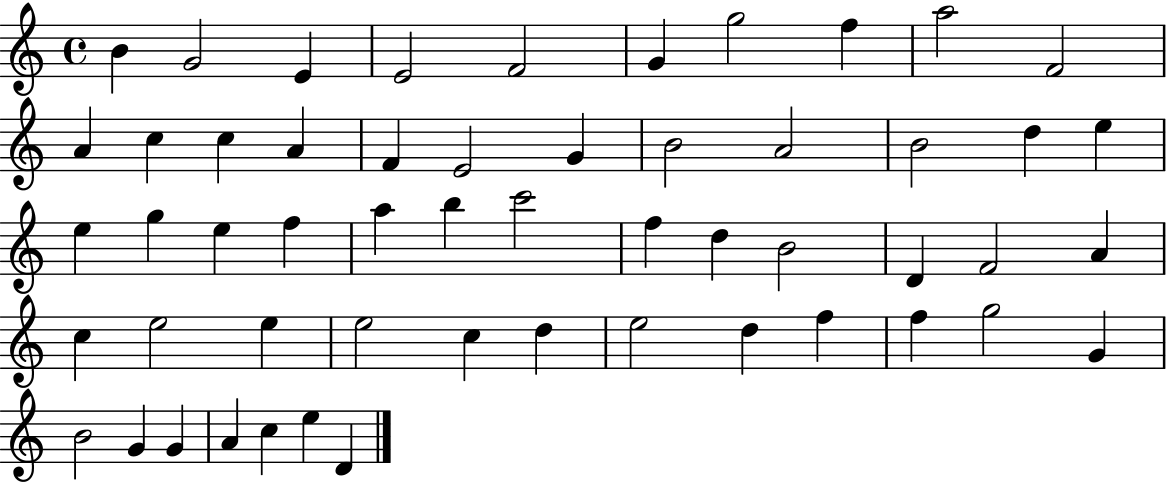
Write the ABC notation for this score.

X:1
T:
M:C
L:1/8
K:C
B2 G4 E2 | E4 F4 | G2 g4 f2 | a4 F4 |
A2 c2 c2 A2 | F2 E4 G2 | B4 A4 | B4 d2 e2 |
e2 g2 e2 f2 | a2 b2 c'4 | f2 d2 B4 | D2 F4 A2 |
c2 e4 e2 | e4 c2 d2 | e4 d2 f2 | f2 g4 G2 |
B4 G2 G2 | A2 c2 e2 D2 |]